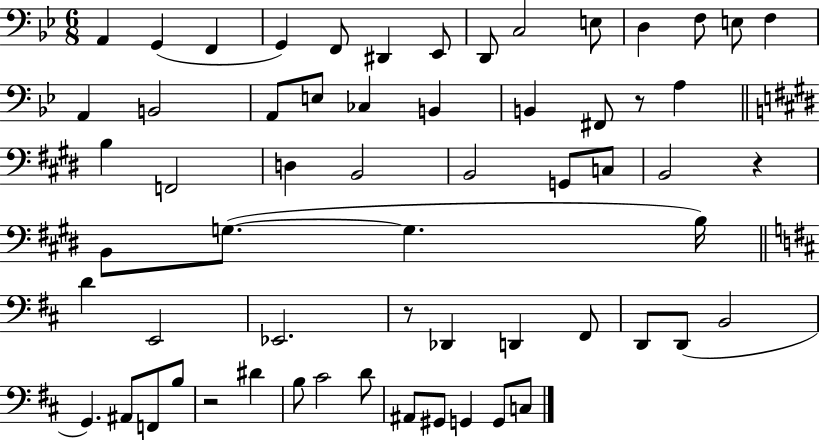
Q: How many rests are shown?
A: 4